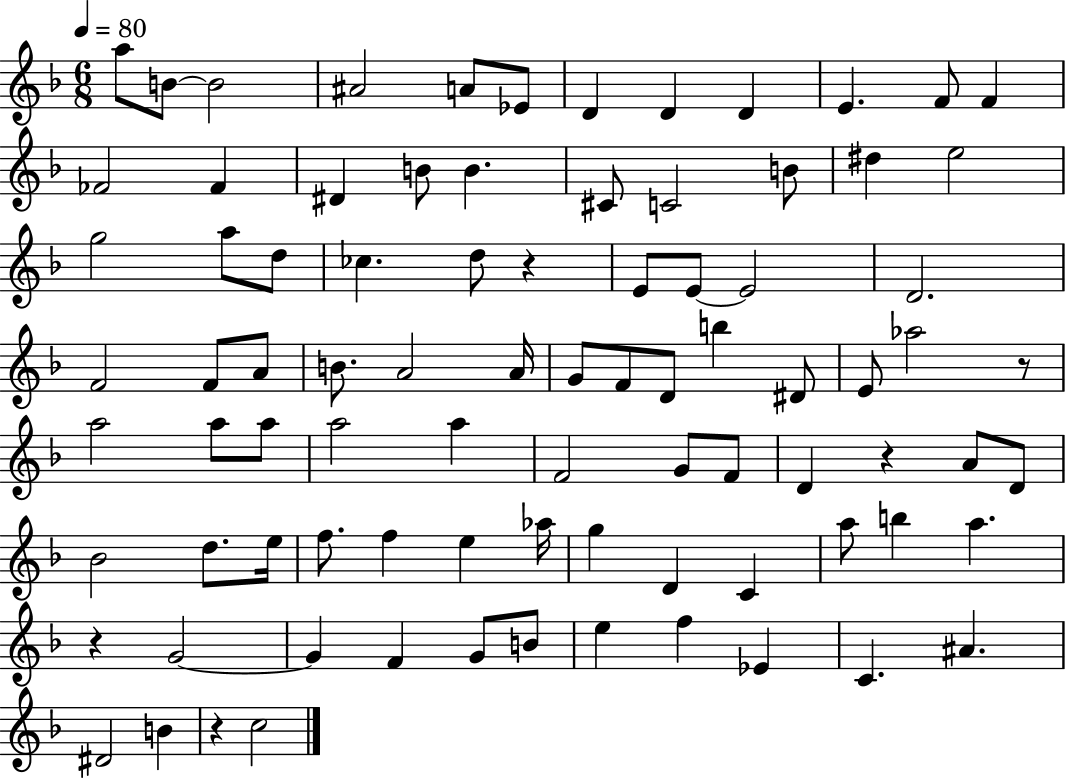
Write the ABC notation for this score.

X:1
T:
M:6/8
L:1/8
Q:1/4=80
K:F
a =B- =B4 | ^A4 =A _E | D2 D2 D2 | E3 F F2 |
_F4 _F2 | ^D2 =B =B3 | ^C =C4 =B | ^d2 e4 |
g4 a d | _c3 d z2 | E E- E4 | D6 |
F4 F A | =B3/2 A4 A/2 | G F D =b2 ^D | E _a4 z |
a4 a a | a4 a2 | F4 G F | D2 z2 A D |
B4 d3/2 e/2 | f3/2 f2 e2 _a/2 | g2 D2 C2 | a =b2 a3 |
z2 G4- | G2 F2 G =B | e2 f2 _E2 | C3 ^A3 |
^D4 =B2 | z2 c4 |]